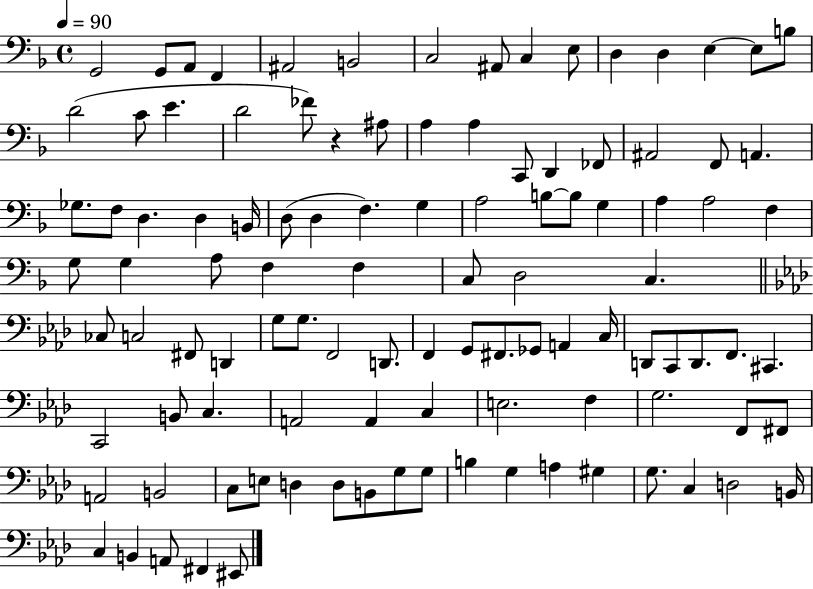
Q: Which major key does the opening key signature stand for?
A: F major